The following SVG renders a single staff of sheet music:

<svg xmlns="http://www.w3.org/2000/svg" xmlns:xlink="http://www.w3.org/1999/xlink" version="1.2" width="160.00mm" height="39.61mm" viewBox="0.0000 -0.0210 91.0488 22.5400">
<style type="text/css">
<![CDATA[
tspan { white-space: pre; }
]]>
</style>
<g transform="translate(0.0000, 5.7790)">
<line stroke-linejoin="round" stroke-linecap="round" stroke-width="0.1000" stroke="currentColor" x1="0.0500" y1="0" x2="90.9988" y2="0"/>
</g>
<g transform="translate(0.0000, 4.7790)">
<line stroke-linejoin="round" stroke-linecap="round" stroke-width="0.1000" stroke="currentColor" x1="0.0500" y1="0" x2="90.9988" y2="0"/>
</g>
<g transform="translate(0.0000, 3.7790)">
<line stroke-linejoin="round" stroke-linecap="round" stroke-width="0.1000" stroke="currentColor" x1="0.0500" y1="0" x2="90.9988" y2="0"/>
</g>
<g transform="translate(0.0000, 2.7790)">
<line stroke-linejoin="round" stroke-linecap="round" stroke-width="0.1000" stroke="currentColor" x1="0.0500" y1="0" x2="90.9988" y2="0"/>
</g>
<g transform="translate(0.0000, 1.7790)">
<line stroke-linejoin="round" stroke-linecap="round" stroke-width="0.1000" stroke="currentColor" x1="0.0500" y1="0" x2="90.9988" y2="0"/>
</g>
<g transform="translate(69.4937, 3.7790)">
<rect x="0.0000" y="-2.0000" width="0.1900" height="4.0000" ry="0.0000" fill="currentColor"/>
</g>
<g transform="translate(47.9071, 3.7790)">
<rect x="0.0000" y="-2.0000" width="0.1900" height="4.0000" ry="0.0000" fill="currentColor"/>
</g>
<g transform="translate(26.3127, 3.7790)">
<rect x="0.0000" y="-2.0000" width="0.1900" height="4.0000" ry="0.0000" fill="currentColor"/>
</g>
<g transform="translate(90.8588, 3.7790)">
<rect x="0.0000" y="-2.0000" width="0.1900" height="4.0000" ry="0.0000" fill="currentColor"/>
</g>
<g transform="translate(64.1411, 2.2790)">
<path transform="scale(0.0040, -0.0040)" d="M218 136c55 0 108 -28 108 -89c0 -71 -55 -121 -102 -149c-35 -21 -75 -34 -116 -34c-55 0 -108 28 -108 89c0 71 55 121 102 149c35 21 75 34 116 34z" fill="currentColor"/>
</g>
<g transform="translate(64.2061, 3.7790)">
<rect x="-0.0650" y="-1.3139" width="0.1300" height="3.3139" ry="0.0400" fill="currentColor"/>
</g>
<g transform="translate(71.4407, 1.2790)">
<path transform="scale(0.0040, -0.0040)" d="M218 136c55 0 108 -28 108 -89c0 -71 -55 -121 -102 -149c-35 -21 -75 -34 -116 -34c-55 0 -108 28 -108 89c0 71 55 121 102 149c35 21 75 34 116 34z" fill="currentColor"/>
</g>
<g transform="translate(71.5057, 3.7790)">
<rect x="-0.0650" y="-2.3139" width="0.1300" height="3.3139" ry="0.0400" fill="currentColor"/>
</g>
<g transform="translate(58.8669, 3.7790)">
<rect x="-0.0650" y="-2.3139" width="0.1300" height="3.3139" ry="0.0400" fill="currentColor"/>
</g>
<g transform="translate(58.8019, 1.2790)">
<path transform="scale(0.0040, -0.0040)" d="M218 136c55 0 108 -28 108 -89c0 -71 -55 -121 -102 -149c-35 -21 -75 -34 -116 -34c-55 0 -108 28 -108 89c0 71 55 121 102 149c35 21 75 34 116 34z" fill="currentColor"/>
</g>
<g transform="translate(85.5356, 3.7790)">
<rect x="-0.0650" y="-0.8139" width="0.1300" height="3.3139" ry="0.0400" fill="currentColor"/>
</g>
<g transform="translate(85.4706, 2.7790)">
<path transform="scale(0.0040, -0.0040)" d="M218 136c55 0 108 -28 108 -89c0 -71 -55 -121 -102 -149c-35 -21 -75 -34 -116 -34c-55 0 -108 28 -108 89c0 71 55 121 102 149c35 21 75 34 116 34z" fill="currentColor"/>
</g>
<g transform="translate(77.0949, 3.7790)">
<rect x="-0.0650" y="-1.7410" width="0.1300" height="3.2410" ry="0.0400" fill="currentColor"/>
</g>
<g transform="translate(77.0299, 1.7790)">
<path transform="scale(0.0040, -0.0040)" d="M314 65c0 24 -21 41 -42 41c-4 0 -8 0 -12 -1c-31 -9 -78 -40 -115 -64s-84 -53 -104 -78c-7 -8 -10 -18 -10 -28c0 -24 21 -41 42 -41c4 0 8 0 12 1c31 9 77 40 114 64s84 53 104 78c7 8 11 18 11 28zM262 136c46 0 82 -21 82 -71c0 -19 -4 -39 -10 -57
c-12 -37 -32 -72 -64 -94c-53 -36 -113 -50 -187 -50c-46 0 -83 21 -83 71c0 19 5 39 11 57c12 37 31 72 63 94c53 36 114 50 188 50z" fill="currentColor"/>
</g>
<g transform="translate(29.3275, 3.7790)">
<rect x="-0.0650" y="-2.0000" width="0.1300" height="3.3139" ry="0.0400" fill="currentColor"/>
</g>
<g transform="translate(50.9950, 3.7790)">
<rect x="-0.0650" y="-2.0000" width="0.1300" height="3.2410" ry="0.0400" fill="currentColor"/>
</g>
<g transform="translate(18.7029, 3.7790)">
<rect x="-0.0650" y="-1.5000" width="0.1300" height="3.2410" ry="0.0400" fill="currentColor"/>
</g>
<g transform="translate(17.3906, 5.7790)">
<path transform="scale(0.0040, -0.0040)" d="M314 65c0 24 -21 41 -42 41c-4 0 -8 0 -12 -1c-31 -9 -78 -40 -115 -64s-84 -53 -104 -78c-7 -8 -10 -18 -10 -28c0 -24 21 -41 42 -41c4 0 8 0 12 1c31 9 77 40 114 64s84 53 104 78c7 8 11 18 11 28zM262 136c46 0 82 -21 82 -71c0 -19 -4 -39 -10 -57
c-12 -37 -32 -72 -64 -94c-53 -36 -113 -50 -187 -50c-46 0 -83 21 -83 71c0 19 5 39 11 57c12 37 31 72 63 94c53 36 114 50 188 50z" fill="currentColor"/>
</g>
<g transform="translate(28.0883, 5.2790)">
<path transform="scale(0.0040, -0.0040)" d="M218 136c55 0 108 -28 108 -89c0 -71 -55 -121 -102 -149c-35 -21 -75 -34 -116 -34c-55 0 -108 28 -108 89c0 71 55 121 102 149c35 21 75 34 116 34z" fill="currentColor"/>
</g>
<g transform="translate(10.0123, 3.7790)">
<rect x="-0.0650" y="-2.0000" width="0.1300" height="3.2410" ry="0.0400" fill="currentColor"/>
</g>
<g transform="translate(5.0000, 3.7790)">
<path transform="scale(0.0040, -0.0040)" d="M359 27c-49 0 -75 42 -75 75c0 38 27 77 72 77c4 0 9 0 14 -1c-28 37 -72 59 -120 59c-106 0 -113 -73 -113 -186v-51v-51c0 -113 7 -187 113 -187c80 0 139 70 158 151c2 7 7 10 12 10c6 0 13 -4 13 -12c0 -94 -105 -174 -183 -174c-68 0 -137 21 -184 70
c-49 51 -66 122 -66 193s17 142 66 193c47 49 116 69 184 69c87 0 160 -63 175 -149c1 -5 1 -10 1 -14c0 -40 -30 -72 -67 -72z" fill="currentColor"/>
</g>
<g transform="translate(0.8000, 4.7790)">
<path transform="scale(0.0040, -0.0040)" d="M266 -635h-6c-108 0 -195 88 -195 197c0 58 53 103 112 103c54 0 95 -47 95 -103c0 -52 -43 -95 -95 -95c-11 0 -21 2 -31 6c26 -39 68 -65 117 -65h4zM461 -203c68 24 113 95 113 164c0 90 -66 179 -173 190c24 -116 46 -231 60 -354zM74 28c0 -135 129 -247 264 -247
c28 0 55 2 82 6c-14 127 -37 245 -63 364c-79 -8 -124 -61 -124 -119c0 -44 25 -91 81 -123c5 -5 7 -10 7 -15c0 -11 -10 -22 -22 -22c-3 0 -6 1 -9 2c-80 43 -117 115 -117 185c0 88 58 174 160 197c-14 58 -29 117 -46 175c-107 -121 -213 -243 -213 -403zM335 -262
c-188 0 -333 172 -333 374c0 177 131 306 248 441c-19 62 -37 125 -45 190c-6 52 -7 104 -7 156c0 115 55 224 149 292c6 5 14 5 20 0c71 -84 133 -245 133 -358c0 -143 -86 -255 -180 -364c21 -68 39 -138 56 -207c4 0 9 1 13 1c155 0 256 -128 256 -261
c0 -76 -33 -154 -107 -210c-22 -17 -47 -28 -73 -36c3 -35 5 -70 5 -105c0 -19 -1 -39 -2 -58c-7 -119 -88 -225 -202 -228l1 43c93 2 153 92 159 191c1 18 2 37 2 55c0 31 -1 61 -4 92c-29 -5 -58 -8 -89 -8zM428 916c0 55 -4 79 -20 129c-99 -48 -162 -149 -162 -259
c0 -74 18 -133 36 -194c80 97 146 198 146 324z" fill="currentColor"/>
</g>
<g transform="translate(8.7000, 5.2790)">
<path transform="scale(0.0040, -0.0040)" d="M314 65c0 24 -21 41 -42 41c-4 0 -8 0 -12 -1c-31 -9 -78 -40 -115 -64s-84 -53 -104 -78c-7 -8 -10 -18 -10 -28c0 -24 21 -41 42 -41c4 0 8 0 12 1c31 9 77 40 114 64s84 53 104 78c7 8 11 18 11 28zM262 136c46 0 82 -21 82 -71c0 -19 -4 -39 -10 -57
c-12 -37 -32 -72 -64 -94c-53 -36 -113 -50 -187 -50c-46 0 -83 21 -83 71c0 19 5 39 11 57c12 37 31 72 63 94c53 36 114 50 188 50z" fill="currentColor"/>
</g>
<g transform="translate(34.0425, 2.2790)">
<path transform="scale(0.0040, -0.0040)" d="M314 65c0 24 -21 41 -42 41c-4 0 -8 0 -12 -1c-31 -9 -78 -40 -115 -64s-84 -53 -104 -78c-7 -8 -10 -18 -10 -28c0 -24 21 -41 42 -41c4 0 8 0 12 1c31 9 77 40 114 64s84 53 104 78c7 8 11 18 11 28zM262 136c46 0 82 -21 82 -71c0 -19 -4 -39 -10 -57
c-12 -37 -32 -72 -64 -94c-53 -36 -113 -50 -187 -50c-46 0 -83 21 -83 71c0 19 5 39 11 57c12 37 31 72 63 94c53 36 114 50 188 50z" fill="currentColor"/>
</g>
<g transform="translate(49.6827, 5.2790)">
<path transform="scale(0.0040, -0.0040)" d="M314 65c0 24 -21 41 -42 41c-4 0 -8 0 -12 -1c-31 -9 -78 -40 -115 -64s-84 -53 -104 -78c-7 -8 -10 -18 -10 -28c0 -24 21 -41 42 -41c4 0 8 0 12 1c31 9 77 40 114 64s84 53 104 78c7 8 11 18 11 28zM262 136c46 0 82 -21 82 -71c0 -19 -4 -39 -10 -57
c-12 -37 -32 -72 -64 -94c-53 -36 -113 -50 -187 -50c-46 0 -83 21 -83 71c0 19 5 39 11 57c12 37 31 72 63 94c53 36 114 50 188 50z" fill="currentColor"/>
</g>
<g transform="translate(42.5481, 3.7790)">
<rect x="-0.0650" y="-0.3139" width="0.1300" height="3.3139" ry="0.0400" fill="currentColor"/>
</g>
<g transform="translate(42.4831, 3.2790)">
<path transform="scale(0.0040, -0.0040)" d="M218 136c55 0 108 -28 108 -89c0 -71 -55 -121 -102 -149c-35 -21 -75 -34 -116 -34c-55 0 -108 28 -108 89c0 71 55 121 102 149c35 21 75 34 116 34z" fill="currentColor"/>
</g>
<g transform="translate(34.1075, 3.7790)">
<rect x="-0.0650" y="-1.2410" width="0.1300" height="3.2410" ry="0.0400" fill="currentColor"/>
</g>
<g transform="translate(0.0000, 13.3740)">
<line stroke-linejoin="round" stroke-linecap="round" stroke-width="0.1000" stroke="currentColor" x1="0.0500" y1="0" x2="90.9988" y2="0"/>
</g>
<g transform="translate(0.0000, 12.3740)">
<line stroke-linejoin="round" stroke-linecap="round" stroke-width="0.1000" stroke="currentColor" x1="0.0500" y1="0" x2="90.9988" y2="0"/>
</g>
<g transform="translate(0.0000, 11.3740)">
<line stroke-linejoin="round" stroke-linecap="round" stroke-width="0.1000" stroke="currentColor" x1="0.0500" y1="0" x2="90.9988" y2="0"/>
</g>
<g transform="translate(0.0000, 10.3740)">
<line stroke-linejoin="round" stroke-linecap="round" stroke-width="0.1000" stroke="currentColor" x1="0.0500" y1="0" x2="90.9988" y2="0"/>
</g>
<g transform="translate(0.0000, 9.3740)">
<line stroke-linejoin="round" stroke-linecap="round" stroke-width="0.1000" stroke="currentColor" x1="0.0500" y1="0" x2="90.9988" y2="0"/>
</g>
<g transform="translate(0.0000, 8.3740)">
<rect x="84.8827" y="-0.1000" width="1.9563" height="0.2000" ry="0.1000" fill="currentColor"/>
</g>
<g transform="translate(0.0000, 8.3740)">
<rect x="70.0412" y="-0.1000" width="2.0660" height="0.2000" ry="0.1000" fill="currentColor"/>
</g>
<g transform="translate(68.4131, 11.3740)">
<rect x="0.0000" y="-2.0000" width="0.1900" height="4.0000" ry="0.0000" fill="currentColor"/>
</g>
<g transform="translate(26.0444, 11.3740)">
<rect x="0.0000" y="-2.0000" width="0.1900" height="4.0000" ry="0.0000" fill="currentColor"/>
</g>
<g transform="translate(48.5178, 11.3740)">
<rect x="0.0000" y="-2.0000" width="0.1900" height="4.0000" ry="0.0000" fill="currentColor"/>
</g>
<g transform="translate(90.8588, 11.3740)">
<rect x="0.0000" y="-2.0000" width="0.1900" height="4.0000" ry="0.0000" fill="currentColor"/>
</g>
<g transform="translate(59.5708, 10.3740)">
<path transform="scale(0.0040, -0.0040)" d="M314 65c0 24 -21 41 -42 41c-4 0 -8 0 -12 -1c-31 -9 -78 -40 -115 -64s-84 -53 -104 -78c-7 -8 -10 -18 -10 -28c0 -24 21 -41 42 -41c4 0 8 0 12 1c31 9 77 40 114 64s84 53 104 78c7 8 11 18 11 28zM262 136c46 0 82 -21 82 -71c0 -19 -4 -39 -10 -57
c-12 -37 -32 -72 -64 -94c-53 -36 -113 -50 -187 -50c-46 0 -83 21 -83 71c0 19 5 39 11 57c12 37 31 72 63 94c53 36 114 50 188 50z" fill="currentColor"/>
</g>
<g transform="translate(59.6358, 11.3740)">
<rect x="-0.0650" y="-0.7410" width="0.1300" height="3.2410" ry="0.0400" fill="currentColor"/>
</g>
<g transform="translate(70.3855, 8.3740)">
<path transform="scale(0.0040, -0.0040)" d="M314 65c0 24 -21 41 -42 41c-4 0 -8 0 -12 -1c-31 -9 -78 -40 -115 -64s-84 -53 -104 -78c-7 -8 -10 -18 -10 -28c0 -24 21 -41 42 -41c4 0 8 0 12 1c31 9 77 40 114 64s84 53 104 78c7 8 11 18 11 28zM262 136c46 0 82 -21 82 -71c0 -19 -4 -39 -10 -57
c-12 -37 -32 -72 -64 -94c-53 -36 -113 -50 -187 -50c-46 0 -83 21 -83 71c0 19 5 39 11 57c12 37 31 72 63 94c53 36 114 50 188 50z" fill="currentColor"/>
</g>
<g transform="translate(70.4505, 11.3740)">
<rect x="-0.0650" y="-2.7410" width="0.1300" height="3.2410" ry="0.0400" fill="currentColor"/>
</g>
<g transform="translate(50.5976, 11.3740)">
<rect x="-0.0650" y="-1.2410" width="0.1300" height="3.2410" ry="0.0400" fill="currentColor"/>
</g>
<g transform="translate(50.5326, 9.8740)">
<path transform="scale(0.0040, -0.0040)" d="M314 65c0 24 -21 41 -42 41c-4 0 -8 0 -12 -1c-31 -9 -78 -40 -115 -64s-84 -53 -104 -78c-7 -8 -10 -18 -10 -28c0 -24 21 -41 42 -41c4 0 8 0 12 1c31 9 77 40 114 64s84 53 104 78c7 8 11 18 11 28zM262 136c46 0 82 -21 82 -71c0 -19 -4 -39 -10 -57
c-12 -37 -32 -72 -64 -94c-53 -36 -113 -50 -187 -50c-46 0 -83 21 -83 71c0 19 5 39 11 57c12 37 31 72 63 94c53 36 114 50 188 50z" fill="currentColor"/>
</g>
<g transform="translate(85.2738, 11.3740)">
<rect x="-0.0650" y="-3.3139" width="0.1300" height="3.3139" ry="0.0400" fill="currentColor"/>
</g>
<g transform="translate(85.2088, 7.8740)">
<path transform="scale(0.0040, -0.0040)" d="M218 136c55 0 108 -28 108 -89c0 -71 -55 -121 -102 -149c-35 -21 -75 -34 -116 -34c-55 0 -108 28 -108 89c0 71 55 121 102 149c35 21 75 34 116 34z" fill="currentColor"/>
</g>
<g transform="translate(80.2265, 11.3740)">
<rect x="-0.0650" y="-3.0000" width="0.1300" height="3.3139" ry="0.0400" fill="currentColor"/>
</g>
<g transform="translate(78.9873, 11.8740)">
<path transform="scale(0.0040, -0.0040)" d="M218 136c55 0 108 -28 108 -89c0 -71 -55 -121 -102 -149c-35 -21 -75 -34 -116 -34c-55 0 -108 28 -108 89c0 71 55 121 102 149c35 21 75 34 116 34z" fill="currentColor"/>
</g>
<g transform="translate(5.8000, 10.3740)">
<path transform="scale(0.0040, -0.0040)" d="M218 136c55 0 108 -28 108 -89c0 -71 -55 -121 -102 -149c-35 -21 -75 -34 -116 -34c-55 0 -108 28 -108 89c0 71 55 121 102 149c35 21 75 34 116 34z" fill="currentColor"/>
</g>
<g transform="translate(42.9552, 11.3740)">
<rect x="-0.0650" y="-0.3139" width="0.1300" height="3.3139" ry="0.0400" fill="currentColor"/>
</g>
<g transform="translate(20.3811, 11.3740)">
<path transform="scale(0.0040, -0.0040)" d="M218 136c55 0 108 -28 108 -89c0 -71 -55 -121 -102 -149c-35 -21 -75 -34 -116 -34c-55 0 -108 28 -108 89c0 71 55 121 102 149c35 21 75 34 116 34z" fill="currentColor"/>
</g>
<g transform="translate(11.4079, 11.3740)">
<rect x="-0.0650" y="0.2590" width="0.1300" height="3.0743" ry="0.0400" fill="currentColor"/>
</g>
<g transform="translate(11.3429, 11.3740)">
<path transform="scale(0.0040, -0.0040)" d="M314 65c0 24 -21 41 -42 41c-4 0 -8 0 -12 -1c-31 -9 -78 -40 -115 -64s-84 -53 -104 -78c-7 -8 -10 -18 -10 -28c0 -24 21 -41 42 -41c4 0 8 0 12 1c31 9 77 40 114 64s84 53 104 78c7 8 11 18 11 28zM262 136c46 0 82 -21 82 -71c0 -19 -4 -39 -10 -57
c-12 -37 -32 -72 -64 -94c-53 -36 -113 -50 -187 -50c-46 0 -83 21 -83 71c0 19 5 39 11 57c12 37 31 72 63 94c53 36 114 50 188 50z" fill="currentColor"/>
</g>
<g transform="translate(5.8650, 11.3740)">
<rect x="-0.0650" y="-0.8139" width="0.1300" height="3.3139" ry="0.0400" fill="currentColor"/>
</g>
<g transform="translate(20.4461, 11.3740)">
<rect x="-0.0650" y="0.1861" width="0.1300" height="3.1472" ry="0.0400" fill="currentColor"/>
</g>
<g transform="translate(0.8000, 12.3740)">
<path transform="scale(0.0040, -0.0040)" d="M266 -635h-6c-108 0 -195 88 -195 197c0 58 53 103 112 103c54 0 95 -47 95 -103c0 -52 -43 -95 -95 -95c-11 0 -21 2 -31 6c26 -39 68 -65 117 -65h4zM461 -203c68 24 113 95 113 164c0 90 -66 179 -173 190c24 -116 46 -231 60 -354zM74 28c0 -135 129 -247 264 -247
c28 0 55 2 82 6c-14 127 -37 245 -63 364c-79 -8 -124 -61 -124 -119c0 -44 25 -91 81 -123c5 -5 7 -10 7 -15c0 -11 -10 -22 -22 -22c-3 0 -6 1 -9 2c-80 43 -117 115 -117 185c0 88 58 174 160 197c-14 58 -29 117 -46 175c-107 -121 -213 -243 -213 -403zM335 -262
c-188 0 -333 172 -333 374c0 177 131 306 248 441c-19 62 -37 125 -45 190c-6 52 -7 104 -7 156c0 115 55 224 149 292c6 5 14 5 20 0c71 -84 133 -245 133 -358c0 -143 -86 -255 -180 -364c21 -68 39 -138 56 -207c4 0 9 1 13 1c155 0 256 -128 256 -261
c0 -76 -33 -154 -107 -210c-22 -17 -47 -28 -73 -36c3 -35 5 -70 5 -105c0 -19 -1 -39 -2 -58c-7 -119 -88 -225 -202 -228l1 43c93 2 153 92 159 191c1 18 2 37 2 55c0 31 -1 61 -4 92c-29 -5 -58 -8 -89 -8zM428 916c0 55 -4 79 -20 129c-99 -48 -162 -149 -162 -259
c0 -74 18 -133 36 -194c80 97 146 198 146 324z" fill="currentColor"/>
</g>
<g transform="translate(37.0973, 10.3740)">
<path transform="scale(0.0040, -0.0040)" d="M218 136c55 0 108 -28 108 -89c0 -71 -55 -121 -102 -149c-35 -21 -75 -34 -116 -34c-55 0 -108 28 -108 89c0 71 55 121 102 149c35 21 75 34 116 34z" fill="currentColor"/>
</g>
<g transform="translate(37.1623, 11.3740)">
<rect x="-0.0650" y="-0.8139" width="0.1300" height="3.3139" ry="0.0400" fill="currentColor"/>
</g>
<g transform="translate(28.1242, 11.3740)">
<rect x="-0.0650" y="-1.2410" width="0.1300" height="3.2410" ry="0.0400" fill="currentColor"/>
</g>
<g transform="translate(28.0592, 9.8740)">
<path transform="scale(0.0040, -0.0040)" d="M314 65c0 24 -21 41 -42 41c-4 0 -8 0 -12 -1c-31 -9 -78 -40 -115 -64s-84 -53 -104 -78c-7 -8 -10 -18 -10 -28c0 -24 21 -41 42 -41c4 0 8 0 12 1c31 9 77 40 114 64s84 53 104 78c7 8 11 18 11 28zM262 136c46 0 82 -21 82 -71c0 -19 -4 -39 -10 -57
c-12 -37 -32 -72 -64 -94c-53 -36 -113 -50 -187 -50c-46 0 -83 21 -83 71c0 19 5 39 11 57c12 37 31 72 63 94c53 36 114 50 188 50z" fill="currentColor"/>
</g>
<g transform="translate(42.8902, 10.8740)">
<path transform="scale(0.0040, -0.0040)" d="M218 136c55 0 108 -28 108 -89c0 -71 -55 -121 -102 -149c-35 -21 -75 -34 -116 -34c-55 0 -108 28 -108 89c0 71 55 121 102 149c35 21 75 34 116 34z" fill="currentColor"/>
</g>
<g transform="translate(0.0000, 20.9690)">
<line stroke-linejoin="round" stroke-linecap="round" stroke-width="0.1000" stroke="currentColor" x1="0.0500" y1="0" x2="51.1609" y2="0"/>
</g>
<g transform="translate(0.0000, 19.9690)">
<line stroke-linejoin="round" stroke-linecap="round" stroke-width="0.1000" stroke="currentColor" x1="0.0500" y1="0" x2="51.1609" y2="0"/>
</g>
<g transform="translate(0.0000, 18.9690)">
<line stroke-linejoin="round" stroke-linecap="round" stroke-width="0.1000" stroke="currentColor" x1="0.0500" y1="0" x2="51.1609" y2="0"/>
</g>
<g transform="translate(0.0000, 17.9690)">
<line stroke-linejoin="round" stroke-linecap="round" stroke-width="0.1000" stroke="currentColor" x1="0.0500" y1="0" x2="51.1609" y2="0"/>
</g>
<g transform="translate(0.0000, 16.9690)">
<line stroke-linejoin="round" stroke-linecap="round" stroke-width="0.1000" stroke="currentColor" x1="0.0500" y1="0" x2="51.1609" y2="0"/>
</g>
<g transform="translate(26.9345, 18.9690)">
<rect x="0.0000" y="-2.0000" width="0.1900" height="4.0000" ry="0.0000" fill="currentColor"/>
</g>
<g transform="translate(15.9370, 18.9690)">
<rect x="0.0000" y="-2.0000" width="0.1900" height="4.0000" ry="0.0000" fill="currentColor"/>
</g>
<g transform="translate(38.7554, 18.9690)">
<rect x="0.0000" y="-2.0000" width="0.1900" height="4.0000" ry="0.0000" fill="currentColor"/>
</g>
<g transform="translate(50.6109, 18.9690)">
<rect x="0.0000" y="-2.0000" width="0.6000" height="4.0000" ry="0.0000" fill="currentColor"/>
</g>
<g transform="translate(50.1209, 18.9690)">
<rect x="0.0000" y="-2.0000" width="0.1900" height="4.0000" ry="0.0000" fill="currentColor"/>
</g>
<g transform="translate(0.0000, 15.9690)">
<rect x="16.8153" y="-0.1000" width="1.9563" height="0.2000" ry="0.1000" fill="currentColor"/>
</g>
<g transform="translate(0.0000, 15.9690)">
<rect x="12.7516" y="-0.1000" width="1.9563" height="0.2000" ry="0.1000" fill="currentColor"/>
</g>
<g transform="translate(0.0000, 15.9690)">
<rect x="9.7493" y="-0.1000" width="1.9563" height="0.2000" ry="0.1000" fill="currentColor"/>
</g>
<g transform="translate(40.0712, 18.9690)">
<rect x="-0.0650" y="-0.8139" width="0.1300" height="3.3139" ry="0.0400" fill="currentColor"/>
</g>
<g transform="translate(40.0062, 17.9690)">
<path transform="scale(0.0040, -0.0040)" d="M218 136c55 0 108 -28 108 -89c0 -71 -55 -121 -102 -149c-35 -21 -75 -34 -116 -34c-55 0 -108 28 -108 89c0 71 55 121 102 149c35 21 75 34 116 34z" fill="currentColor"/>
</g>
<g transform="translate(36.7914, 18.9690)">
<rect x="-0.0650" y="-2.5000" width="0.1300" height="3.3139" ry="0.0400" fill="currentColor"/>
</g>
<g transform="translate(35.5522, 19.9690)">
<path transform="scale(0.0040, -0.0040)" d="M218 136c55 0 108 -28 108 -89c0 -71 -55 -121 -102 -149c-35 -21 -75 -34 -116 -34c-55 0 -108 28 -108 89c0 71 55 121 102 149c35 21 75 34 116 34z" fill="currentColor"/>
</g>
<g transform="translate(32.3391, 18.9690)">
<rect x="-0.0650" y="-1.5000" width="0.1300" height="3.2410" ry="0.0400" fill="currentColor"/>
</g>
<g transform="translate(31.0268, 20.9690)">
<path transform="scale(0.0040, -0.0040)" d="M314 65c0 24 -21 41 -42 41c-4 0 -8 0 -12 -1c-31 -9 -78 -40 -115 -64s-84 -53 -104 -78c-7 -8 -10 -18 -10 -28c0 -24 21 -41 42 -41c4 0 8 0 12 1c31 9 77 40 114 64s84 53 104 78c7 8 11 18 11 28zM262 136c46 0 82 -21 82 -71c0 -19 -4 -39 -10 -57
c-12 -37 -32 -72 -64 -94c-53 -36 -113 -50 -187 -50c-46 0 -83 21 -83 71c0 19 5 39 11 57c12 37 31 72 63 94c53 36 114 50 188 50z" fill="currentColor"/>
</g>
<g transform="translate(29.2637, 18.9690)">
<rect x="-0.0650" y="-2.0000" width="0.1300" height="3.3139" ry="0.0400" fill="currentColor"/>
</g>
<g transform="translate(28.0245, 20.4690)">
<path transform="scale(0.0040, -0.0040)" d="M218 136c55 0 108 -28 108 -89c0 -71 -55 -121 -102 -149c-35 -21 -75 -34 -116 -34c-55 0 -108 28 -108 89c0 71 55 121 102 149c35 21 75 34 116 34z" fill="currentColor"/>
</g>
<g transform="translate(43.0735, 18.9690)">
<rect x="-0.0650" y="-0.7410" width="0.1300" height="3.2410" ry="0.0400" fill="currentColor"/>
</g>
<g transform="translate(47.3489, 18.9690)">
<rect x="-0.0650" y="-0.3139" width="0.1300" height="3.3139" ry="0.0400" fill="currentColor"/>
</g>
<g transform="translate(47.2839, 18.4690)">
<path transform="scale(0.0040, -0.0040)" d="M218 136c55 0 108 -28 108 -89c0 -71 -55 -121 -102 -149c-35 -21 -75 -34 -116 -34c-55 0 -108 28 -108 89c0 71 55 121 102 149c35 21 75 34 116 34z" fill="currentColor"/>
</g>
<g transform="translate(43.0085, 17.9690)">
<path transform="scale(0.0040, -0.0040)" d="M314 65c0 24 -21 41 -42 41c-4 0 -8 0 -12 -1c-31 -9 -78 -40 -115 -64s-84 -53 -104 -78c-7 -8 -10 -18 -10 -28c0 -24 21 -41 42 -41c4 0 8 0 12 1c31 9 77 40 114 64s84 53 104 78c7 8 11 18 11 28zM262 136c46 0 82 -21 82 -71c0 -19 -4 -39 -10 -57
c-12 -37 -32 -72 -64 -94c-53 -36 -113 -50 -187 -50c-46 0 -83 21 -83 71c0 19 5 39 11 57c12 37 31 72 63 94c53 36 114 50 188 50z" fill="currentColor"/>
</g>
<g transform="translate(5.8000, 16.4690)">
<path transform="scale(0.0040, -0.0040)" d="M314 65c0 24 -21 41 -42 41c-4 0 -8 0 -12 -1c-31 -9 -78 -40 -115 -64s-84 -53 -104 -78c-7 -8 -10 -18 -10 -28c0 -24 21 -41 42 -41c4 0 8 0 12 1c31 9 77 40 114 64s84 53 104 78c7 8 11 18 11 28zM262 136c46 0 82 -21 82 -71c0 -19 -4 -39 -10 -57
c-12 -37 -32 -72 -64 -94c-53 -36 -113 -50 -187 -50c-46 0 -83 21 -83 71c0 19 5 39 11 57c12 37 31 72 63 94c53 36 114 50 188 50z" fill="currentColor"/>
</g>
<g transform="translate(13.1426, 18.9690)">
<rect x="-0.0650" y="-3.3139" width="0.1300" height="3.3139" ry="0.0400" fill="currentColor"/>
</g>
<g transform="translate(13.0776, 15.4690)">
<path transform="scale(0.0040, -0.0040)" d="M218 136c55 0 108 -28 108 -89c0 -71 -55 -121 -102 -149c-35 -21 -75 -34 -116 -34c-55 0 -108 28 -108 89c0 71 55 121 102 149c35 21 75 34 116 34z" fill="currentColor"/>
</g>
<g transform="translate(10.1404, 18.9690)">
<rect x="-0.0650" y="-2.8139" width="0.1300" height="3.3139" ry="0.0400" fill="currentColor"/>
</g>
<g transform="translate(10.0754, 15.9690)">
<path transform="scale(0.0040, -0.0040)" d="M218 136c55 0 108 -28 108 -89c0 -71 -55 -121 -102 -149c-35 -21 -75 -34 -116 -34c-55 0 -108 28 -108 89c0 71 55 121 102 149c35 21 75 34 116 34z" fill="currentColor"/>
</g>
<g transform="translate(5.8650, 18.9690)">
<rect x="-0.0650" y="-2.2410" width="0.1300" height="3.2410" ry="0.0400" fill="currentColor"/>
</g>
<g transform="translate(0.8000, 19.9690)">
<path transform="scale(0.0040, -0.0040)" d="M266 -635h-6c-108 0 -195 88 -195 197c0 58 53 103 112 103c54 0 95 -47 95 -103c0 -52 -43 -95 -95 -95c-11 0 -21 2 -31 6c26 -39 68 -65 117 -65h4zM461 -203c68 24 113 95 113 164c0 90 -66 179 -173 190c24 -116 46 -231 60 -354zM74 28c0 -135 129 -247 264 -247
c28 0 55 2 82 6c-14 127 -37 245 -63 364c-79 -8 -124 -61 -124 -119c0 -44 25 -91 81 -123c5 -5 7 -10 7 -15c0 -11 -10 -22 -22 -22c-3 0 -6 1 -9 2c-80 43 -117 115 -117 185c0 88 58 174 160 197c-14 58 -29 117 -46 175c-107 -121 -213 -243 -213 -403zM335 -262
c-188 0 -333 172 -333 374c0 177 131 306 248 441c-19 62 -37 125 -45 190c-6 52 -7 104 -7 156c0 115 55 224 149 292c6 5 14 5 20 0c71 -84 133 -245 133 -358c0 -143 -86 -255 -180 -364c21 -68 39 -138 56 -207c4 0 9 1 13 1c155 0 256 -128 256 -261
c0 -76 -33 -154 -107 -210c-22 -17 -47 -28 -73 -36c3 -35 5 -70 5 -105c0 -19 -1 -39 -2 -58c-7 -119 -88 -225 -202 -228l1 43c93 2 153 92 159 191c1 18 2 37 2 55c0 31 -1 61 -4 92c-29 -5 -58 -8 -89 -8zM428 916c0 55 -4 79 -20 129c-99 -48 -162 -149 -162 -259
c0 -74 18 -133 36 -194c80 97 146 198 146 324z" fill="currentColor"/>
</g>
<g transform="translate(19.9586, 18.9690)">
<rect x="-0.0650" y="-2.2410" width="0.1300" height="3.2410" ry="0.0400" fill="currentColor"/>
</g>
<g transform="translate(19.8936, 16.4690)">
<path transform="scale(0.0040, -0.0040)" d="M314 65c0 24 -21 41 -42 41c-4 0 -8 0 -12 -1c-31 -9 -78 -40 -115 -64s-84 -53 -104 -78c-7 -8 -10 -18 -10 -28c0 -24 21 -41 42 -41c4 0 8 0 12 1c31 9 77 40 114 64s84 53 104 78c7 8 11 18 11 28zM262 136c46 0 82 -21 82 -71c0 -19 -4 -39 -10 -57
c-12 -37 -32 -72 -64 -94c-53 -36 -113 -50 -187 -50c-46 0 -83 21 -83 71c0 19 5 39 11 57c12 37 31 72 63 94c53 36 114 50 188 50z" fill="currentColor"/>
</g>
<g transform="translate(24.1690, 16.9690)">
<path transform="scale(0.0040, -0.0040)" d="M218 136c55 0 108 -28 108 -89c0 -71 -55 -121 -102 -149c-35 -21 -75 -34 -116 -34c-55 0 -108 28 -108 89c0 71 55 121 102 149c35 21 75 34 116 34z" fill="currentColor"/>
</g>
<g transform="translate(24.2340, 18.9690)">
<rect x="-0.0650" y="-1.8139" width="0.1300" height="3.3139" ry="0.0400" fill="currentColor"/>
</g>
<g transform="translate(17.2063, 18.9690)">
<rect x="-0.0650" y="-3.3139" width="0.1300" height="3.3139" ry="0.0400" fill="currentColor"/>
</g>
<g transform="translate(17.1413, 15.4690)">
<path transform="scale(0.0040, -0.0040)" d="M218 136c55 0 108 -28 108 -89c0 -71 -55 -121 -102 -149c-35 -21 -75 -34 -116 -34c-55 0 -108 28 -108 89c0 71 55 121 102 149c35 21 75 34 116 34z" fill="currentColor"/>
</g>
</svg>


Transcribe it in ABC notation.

X:1
T:
M:C
L:1/8
K:C
F4 E4 | F2 e4 c2 | F4 g2 e2 | g2 f4 d2 |
d2 B4 B2 | e4 d2 c2 | e4 d4 | a4 A2 b2 |
g4 a2 b2 | b2 g4 f2 | F2 E4 G2 | d2 d4 c2 |]